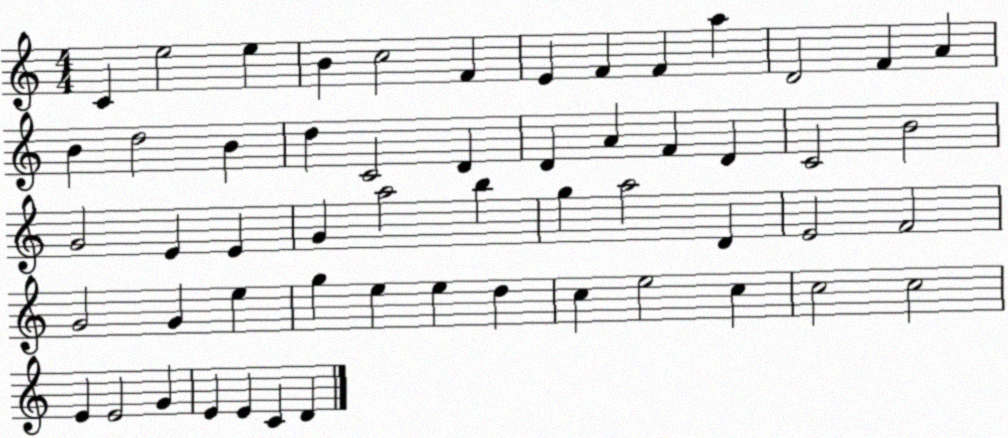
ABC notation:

X:1
T:
M:4/4
L:1/8
K:C
C2 e4 e2 | B2 c4 F2 | E2 F2 F2 a2 | D4 F2 A2 |
B2 d4 B2 | d2 C4 D2 | D2 A2 F2 D2 | C4 B4 |
G4 E2 E2 | G2 a4 b2 | g2 a4 D2 | E4 F4 |
G4 G2 e2 | g2 e2 e2 d2 | c2 e4 c2 | c4 c4 |
E2 E4 G2 | E2 E2 C2 D2 |]